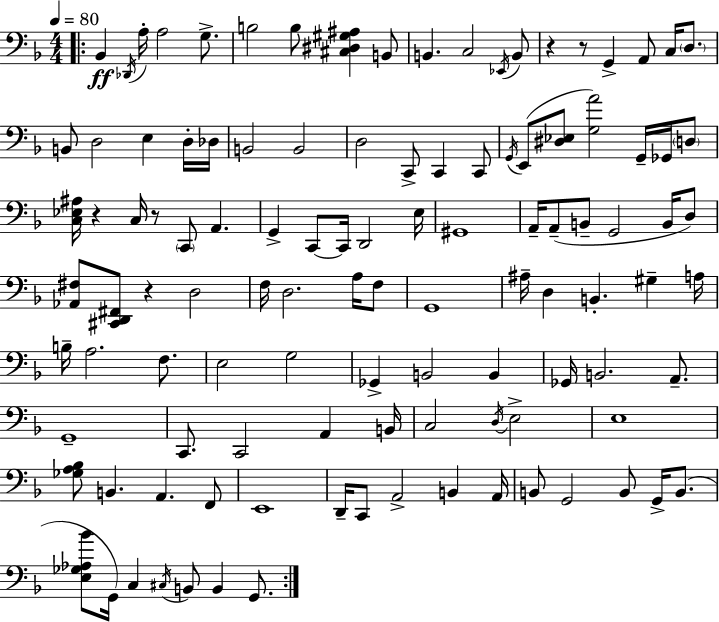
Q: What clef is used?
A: bass